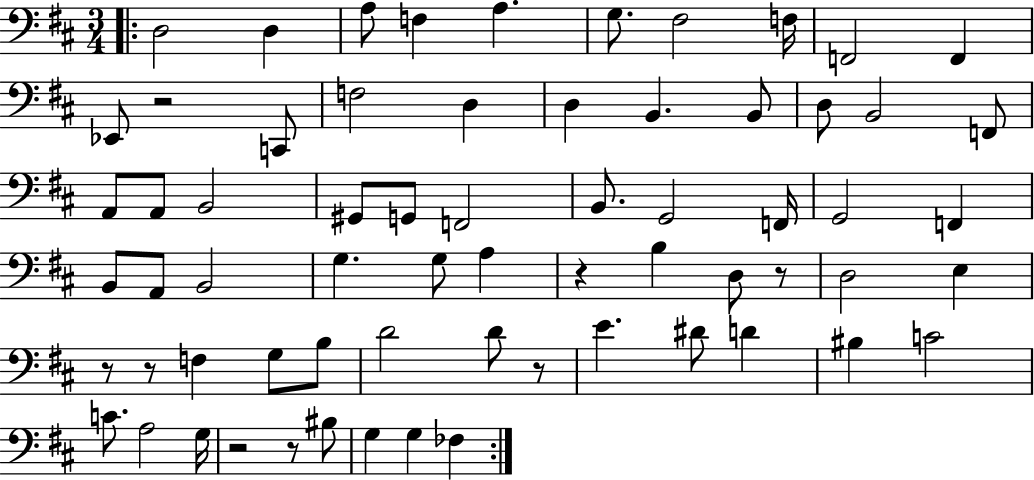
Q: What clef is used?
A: bass